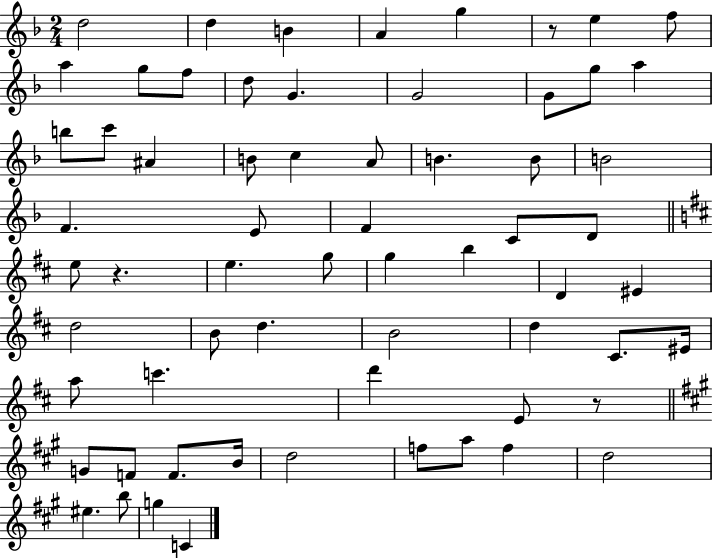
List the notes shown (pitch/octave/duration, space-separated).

D5/h D5/q B4/q A4/q G5/q R/e E5/q F5/e A5/q G5/e F5/e D5/e G4/q. G4/h G4/e G5/e A5/q B5/e C6/e A#4/q B4/e C5/q A4/e B4/q. B4/e B4/h F4/q. E4/e F4/q C4/e D4/e E5/e R/q. E5/q. G5/e G5/q B5/q D4/q E#4/q D5/h B4/e D5/q. B4/h D5/q C#4/e. E#4/s A5/e C6/q. D6/q E4/e R/e G4/e F4/e F4/e. B4/s D5/h F5/e A5/e F5/q D5/h E#5/q. B5/e G5/q C4/q